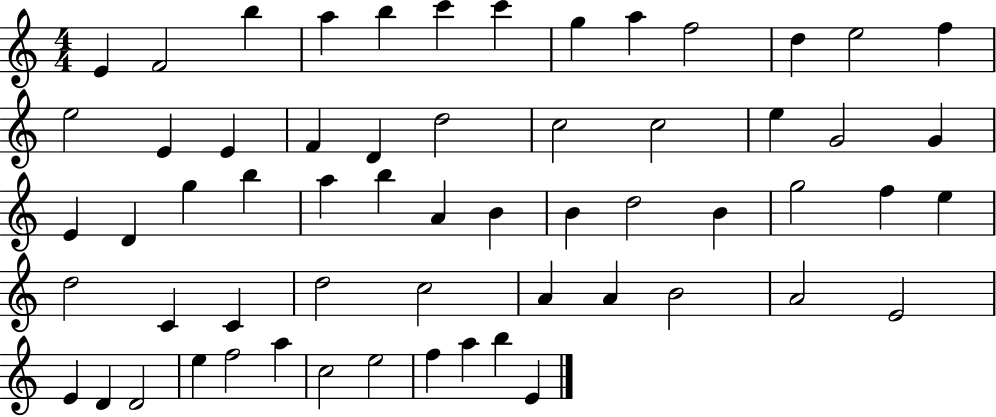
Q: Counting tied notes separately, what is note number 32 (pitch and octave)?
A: B4